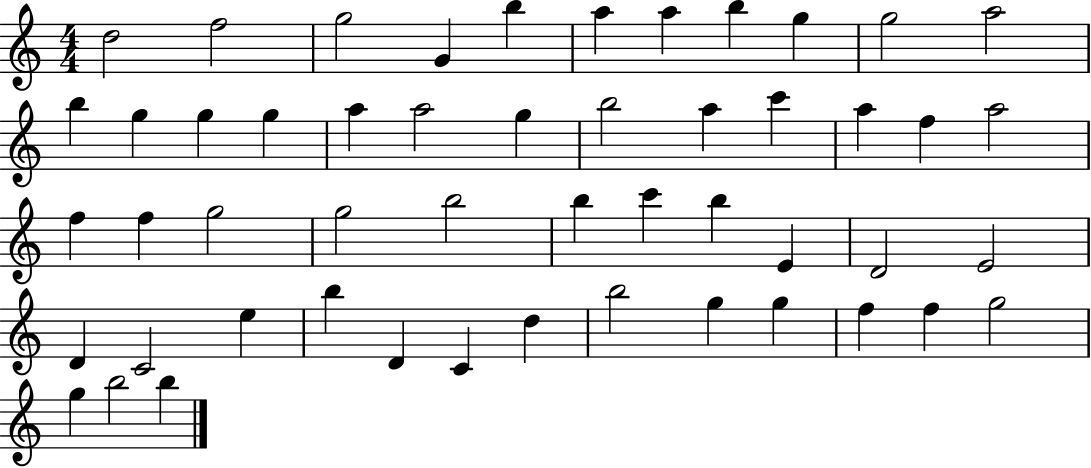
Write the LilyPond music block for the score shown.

{
  \clef treble
  \numericTimeSignature
  \time 4/4
  \key c \major
  d''2 f''2 | g''2 g'4 b''4 | a''4 a''4 b''4 g''4 | g''2 a''2 | \break b''4 g''4 g''4 g''4 | a''4 a''2 g''4 | b''2 a''4 c'''4 | a''4 f''4 a''2 | \break f''4 f''4 g''2 | g''2 b''2 | b''4 c'''4 b''4 e'4 | d'2 e'2 | \break d'4 c'2 e''4 | b''4 d'4 c'4 d''4 | b''2 g''4 g''4 | f''4 f''4 g''2 | \break g''4 b''2 b''4 | \bar "|."
}